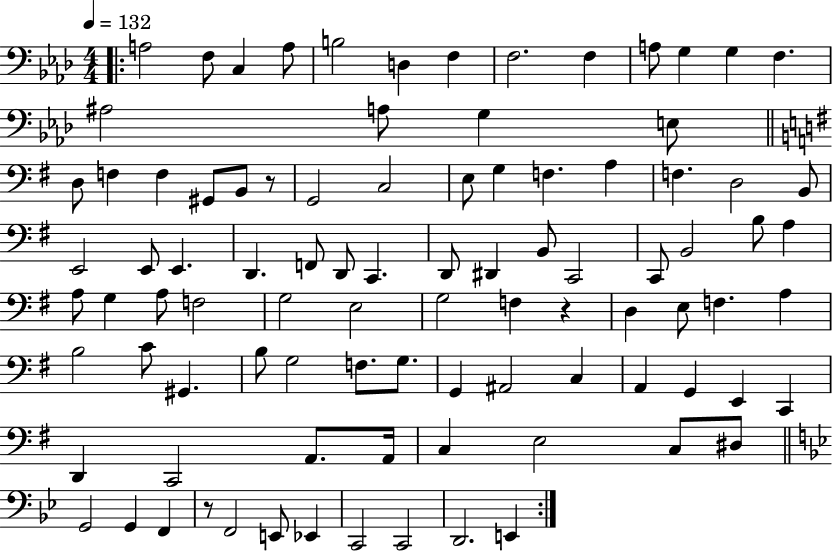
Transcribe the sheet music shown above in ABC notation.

X:1
T:
M:4/4
L:1/8
Q:1/4=132
K:Ab clef=bass
|: =A,4 F, C,2 =A, | =B,4 =D,2 F,2 | F,6 F,2 | =A, G,2 G,2 F,3 |
^A,4 =A, G,2 =E, ||
K:Em clef=bass
D, =F,2 =F,2 ^G,, B,, z | G,,4 C,4 | E, G,2 =F,3 A,2 | =F,3 D,4 B,, |
E,,4 E,, E,,3 | D,,3 =F,, D,, C,,3 | D,, ^D,,2 B,, C,,4 | C,, B,,4 B, A,2 |
A, G,2 A, =F,4 | G,4 E,4 | G,4 =F,2 z2 | D,2 E, =F,3 A,2 |
B,4 C ^G,,3 | B, G,4 =F,3/2 G,3/2 | G,,2 ^A,,4 C,2 | A,,2 G,,2 E,,2 C,,2 |
D,,2 C,,4 A,,3/2 A,,/2 | C,2 E,4 C, ^D, ||
K:Gm clef=bass
G,,4 G,,2 F,,2 | z F,,4 =E,, _E,,2 | C,,4 C,,4 | D,,6 =E,,2 :|